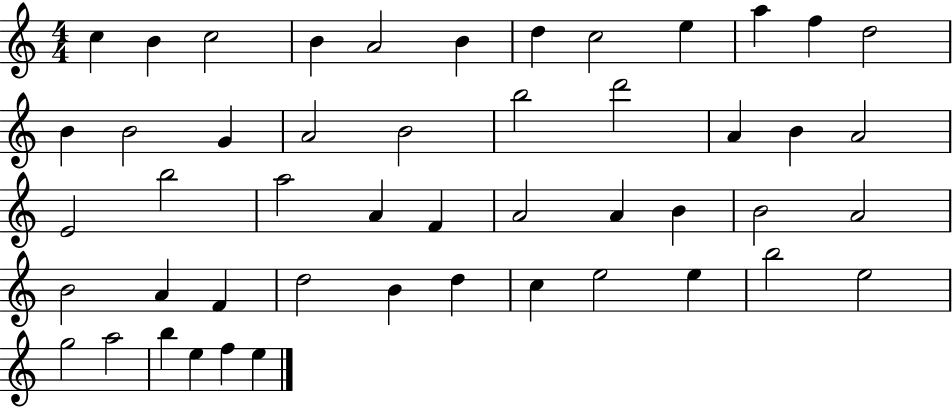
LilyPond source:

{
  \clef treble
  \numericTimeSignature
  \time 4/4
  \key c \major
  c''4 b'4 c''2 | b'4 a'2 b'4 | d''4 c''2 e''4 | a''4 f''4 d''2 | \break b'4 b'2 g'4 | a'2 b'2 | b''2 d'''2 | a'4 b'4 a'2 | \break e'2 b''2 | a''2 a'4 f'4 | a'2 a'4 b'4 | b'2 a'2 | \break b'2 a'4 f'4 | d''2 b'4 d''4 | c''4 e''2 e''4 | b''2 e''2 | \break g''2 a''2 | b''4 e''4 f''4 e''4 | \bar "|."
}